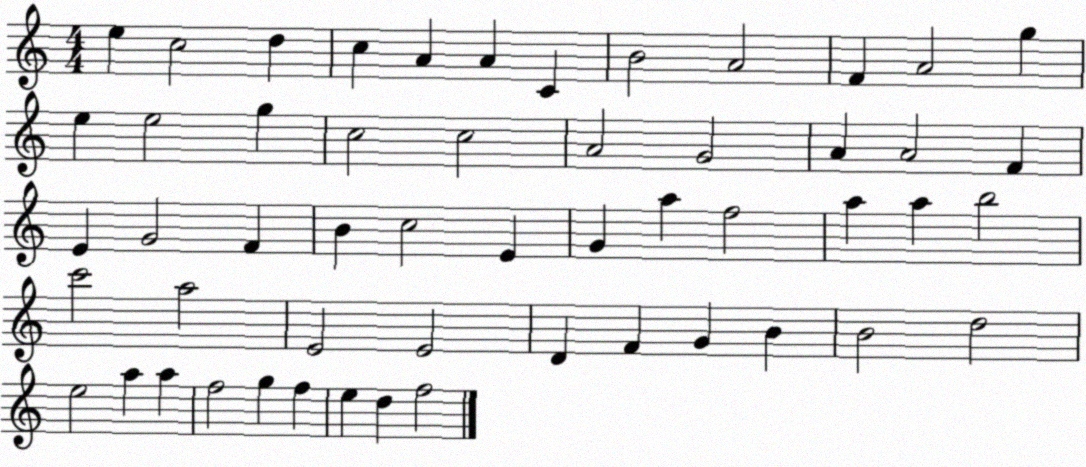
X:1
T:
M:4/4
L:1/8
K:C
e2 c4 d2 | c2 A2 A2 C2 | B4 A4 | F2 A4 g2 |
e2 e4 g2 | c4 c4 | A4 G4 | A2 A4 F2 |
E2 G4 F2 | B2 c4 E2 | G2 a2 f4 | a2 a2 b4 |
c'4 a4 | E4 E4 | D2 F2 G2 B2 | B4 d4 |
e4 a2 a2 | f4 g2 f2 | e2 d2 f4 |]